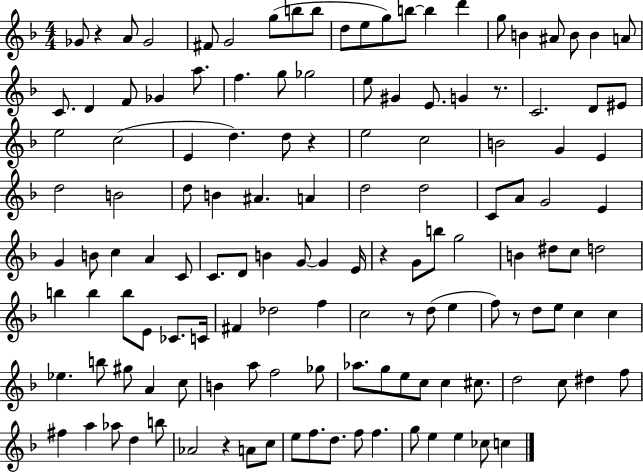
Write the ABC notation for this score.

X:1
T:
M:4/4
L:1/8
K:F
_G z2 A _G4 | ^F G4 (g =b =b | d e g) =b- =b2 d'2 | g =B2 ^A =B =B2 =A |
C3/2 D2 F _G2 a3/2 | f3 g _g4 | e ^G2 E3/2 =G2 z3/2 | C6 D ^E |
e4 (c4 | E2 d3) d z2 | e4 c4 | =B4 G2 E2 |
d4 =B4 | d =B2 ^A3 =A2 | d4 d4 | C A G4 E2 |
G2 =B c2 A2 C | C3/2 D =B2 G- G2 E/2 | z2 G =b g4 | =B2 ^d c =d4 |
=b2 =b2 =b E _C3/2 =C/2 | ^F2 _d4 =f2 | c4 z (d e2 | f) z d e c2 c2 |
_e3 =b ^g A2 c | =B2 a f4 _g | _a3/2 g e c c2 ^c3/2 | d4 c ^d2 f |
^f2 a2 _a d2 =b | _A4 z2 =A c | e f3/2 d3/2 f f3 | g e2 e2 _c =c2 |]